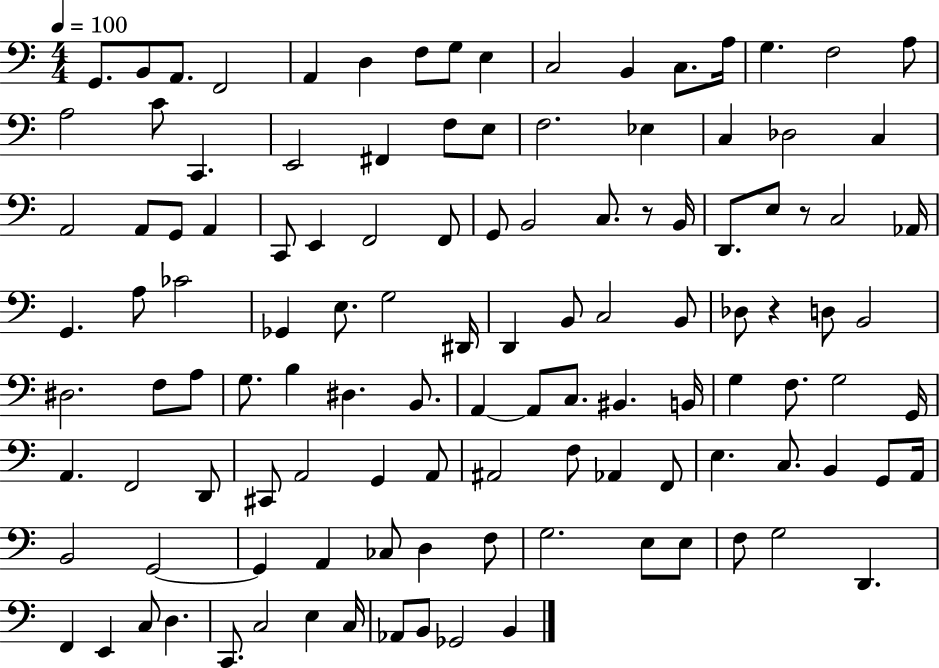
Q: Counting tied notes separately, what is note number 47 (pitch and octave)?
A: Cb4